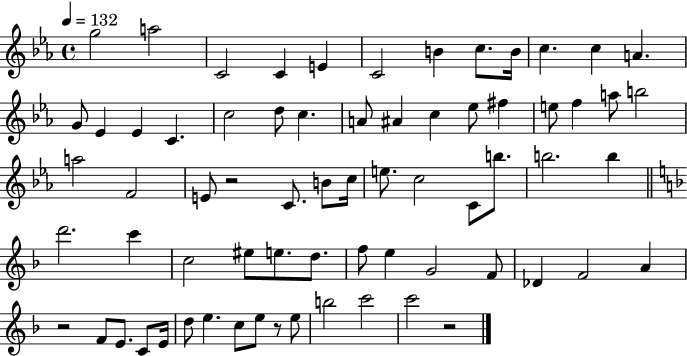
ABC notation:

X:1
T:
M:C
L:1/8
Q:1/4=132
K:Eb
g4 =a4 | C4 C2 =E2 | C4 =B2 c3/2 =B/2 | c3 c2 =A3 |
G E2 E2 C3 | c4 d c3 | =A ^A2 c2 e ^f2 | =e f2 =a =b4 |
=a4 F4 | =E z4 C3/2 =B c/2 | =e3/2 c4 C =b3/2 | =b6 =b2 ||
K:F
d'6 c'2 | c4 ^e =e3/2 d3/2 | f e2 G4 F | _D2 F4 A2 |
z4 F E3/2 C E/2 | d e3 c e z e | =b4 c'4 | c'4 z4 |]